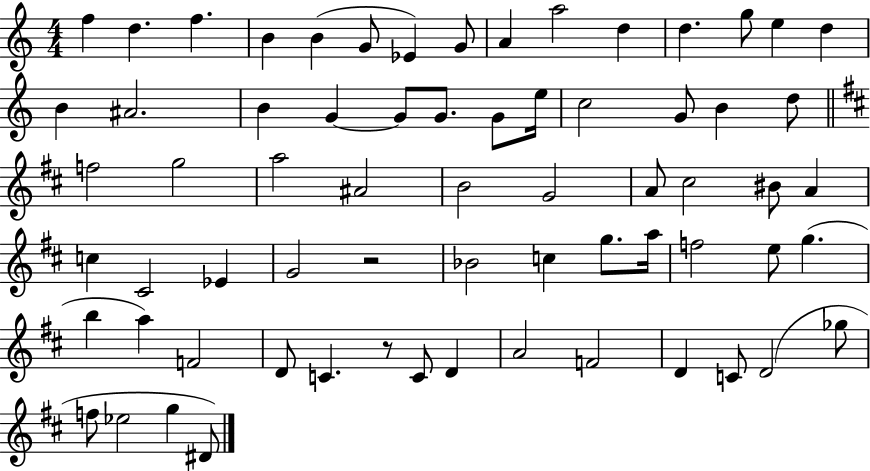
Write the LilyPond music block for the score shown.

{
  \clef treble
  \numericTimeSignature
  \time 4/4
  \key c \major
  f''4 d''4. f''4. | b'4 b'4( g'8 ees'4) g'8 | a'4 a''2 d''4 | d''4. g''8 e''4 d''4 | \break b'4 ais'2. | b'4 g'4~ g'8 g'8. g'8 e''16 | c''2 g'8 b'4 d''8 | \bar "||" \break \key b \minor f''2 g''2 | a''2 ais'2 | b'2 g'2 | a'8 cis''2 bis'8 a'4 | \break c''4 cis'2 ees'4 | g'2 r2 | bes'2 c''4 g''8. a''16 | f''2 e''8 g''4.( | \break b''4 a''4) f'2 | d'8 c'4. r8 c'8 d'4 | a'2 f'2 | d'4 c'8 d'2( ges''8 | \break f''8 ees''2 g''4 dis'8) | \bar "|."
}